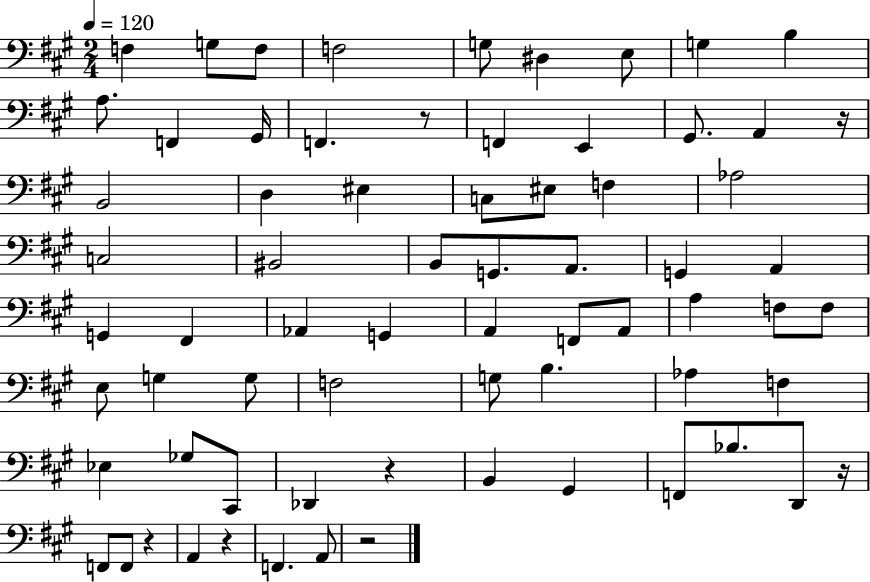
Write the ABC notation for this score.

X:1
T:
M:2/4
L:1/8
Q:1/4=120
K:A clef=bass
=F,2 =G, =F, | =F,4 | =G, ^D,2 E, | =G,2 B,2 |
A,3/2 =F,,2 G,,/2 | =F,,3 z | =F,,2 E,,2 | G,,3/2 A,,2 z/2 |
B,,4 | D,2 ^E,2 | =C, ^E, =F,2 | _A,4 |
=C,4 | ^B,,4 | B,, =G,,3/2 A,,3/2 | =G,,2 A,,2 |
=G,,2 F,,2 | _A,,2 =G,,2 | A,,2 =F,, A,, | A,2 =F, =F, |
E, =G,2 =G, | =F,4 | =G, B,3 | _A,2 =F,2 |
_E,2 _G, C,, | _D,,2 z2 | B,,2 G,,2 | =F,, _B,3/2 D,, z/2 |
=F,, =F,, z2 | A,,2 z2 | =F,,3 A,, | z4 |]